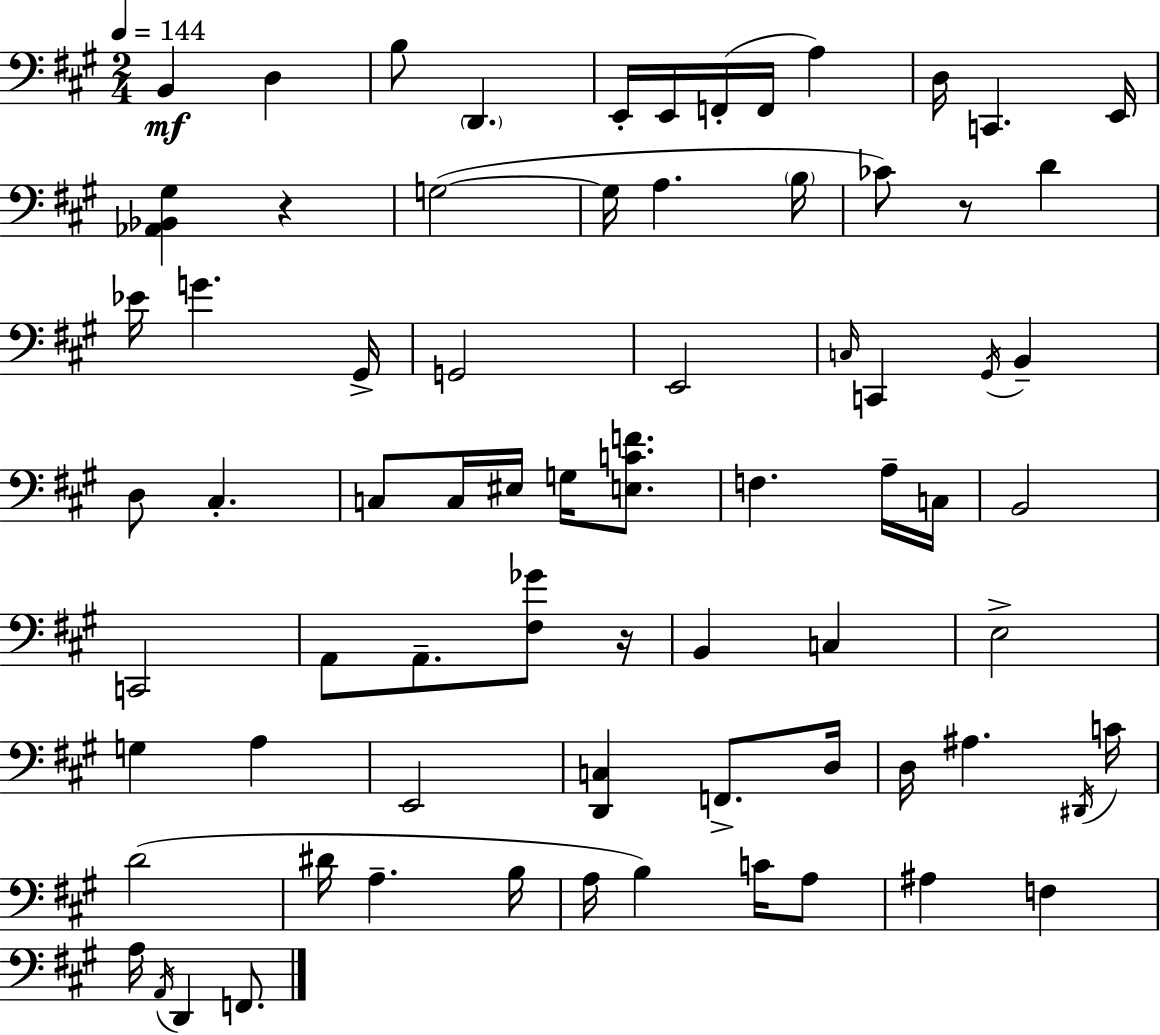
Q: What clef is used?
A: bass